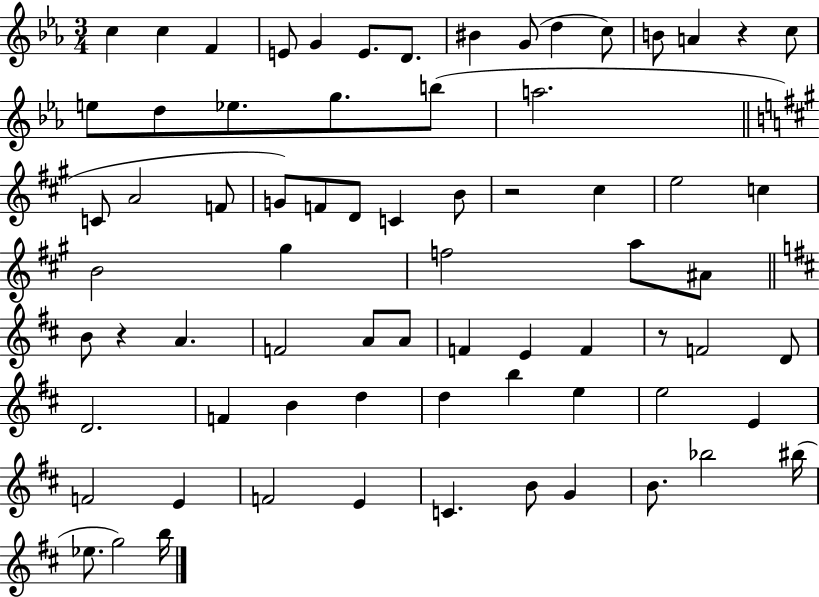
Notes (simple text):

C5/q C5/q F4/q E4/e G4/q E4/e. D4/e. B#4/q G4/e D5/q C5/e B4/e A4/q R/q C5/e E5/e D5/e Eb5/e. G5/e. B5/e A5/h. C4/e A4/h F4/e G4/e F4/e D4/e C4/q B4/e R/h C#5/q E5/h C5/q B4/h G#5/q F5/h A5/e A#4/e B4/e R/q A4/q. F4/h A4/e A4/e F4/q E4/q F4/q R/e F4/h D4/e D4/h. F4/q B4/q D5/q D5/q B5/q E5/q E5/h E4/q F4/h E4/q F4/h E4/q C4/q. B4/e G4/q B4/e. Bb5/h B#5/s Eb5/e. G5/h B5/s